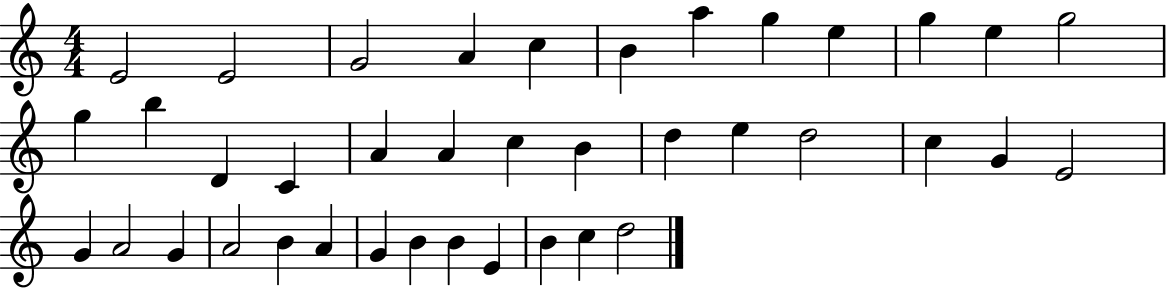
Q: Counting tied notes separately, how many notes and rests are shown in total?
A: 39